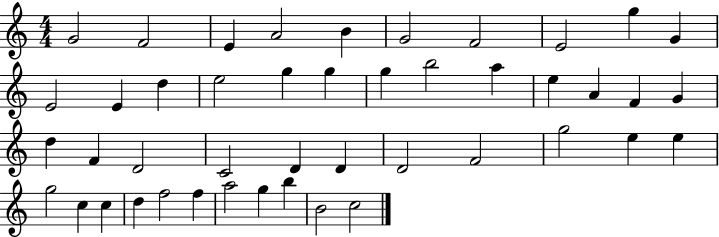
G4/h F4/h E4/q A4/h B4/q G4/h F4/h E4/h G5/q G4/q E4/h E4/q D5/q E5/h G5/q G5/q G5/q B5/h A5/q E5/q A4/q F4/q G4/q D5/q F4/q D4/h C4/h D4/q D4/q D4/h F4/h G5/h E5/q E5/q G5/h C5/q C5/q D5/q F5/h F5/q A5/h G5/q B5/q B4/h C5/h